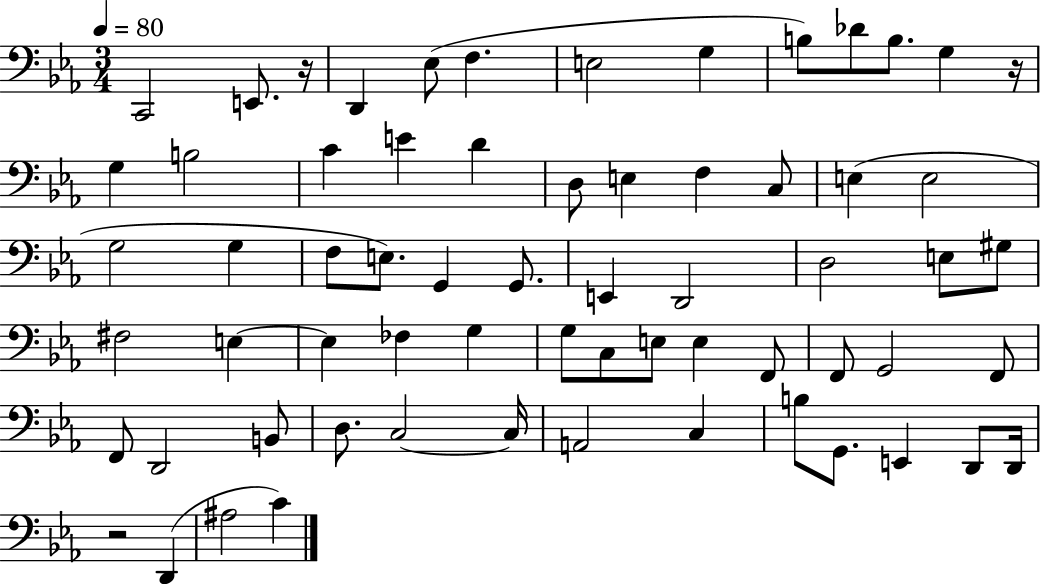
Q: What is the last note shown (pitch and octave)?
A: C4